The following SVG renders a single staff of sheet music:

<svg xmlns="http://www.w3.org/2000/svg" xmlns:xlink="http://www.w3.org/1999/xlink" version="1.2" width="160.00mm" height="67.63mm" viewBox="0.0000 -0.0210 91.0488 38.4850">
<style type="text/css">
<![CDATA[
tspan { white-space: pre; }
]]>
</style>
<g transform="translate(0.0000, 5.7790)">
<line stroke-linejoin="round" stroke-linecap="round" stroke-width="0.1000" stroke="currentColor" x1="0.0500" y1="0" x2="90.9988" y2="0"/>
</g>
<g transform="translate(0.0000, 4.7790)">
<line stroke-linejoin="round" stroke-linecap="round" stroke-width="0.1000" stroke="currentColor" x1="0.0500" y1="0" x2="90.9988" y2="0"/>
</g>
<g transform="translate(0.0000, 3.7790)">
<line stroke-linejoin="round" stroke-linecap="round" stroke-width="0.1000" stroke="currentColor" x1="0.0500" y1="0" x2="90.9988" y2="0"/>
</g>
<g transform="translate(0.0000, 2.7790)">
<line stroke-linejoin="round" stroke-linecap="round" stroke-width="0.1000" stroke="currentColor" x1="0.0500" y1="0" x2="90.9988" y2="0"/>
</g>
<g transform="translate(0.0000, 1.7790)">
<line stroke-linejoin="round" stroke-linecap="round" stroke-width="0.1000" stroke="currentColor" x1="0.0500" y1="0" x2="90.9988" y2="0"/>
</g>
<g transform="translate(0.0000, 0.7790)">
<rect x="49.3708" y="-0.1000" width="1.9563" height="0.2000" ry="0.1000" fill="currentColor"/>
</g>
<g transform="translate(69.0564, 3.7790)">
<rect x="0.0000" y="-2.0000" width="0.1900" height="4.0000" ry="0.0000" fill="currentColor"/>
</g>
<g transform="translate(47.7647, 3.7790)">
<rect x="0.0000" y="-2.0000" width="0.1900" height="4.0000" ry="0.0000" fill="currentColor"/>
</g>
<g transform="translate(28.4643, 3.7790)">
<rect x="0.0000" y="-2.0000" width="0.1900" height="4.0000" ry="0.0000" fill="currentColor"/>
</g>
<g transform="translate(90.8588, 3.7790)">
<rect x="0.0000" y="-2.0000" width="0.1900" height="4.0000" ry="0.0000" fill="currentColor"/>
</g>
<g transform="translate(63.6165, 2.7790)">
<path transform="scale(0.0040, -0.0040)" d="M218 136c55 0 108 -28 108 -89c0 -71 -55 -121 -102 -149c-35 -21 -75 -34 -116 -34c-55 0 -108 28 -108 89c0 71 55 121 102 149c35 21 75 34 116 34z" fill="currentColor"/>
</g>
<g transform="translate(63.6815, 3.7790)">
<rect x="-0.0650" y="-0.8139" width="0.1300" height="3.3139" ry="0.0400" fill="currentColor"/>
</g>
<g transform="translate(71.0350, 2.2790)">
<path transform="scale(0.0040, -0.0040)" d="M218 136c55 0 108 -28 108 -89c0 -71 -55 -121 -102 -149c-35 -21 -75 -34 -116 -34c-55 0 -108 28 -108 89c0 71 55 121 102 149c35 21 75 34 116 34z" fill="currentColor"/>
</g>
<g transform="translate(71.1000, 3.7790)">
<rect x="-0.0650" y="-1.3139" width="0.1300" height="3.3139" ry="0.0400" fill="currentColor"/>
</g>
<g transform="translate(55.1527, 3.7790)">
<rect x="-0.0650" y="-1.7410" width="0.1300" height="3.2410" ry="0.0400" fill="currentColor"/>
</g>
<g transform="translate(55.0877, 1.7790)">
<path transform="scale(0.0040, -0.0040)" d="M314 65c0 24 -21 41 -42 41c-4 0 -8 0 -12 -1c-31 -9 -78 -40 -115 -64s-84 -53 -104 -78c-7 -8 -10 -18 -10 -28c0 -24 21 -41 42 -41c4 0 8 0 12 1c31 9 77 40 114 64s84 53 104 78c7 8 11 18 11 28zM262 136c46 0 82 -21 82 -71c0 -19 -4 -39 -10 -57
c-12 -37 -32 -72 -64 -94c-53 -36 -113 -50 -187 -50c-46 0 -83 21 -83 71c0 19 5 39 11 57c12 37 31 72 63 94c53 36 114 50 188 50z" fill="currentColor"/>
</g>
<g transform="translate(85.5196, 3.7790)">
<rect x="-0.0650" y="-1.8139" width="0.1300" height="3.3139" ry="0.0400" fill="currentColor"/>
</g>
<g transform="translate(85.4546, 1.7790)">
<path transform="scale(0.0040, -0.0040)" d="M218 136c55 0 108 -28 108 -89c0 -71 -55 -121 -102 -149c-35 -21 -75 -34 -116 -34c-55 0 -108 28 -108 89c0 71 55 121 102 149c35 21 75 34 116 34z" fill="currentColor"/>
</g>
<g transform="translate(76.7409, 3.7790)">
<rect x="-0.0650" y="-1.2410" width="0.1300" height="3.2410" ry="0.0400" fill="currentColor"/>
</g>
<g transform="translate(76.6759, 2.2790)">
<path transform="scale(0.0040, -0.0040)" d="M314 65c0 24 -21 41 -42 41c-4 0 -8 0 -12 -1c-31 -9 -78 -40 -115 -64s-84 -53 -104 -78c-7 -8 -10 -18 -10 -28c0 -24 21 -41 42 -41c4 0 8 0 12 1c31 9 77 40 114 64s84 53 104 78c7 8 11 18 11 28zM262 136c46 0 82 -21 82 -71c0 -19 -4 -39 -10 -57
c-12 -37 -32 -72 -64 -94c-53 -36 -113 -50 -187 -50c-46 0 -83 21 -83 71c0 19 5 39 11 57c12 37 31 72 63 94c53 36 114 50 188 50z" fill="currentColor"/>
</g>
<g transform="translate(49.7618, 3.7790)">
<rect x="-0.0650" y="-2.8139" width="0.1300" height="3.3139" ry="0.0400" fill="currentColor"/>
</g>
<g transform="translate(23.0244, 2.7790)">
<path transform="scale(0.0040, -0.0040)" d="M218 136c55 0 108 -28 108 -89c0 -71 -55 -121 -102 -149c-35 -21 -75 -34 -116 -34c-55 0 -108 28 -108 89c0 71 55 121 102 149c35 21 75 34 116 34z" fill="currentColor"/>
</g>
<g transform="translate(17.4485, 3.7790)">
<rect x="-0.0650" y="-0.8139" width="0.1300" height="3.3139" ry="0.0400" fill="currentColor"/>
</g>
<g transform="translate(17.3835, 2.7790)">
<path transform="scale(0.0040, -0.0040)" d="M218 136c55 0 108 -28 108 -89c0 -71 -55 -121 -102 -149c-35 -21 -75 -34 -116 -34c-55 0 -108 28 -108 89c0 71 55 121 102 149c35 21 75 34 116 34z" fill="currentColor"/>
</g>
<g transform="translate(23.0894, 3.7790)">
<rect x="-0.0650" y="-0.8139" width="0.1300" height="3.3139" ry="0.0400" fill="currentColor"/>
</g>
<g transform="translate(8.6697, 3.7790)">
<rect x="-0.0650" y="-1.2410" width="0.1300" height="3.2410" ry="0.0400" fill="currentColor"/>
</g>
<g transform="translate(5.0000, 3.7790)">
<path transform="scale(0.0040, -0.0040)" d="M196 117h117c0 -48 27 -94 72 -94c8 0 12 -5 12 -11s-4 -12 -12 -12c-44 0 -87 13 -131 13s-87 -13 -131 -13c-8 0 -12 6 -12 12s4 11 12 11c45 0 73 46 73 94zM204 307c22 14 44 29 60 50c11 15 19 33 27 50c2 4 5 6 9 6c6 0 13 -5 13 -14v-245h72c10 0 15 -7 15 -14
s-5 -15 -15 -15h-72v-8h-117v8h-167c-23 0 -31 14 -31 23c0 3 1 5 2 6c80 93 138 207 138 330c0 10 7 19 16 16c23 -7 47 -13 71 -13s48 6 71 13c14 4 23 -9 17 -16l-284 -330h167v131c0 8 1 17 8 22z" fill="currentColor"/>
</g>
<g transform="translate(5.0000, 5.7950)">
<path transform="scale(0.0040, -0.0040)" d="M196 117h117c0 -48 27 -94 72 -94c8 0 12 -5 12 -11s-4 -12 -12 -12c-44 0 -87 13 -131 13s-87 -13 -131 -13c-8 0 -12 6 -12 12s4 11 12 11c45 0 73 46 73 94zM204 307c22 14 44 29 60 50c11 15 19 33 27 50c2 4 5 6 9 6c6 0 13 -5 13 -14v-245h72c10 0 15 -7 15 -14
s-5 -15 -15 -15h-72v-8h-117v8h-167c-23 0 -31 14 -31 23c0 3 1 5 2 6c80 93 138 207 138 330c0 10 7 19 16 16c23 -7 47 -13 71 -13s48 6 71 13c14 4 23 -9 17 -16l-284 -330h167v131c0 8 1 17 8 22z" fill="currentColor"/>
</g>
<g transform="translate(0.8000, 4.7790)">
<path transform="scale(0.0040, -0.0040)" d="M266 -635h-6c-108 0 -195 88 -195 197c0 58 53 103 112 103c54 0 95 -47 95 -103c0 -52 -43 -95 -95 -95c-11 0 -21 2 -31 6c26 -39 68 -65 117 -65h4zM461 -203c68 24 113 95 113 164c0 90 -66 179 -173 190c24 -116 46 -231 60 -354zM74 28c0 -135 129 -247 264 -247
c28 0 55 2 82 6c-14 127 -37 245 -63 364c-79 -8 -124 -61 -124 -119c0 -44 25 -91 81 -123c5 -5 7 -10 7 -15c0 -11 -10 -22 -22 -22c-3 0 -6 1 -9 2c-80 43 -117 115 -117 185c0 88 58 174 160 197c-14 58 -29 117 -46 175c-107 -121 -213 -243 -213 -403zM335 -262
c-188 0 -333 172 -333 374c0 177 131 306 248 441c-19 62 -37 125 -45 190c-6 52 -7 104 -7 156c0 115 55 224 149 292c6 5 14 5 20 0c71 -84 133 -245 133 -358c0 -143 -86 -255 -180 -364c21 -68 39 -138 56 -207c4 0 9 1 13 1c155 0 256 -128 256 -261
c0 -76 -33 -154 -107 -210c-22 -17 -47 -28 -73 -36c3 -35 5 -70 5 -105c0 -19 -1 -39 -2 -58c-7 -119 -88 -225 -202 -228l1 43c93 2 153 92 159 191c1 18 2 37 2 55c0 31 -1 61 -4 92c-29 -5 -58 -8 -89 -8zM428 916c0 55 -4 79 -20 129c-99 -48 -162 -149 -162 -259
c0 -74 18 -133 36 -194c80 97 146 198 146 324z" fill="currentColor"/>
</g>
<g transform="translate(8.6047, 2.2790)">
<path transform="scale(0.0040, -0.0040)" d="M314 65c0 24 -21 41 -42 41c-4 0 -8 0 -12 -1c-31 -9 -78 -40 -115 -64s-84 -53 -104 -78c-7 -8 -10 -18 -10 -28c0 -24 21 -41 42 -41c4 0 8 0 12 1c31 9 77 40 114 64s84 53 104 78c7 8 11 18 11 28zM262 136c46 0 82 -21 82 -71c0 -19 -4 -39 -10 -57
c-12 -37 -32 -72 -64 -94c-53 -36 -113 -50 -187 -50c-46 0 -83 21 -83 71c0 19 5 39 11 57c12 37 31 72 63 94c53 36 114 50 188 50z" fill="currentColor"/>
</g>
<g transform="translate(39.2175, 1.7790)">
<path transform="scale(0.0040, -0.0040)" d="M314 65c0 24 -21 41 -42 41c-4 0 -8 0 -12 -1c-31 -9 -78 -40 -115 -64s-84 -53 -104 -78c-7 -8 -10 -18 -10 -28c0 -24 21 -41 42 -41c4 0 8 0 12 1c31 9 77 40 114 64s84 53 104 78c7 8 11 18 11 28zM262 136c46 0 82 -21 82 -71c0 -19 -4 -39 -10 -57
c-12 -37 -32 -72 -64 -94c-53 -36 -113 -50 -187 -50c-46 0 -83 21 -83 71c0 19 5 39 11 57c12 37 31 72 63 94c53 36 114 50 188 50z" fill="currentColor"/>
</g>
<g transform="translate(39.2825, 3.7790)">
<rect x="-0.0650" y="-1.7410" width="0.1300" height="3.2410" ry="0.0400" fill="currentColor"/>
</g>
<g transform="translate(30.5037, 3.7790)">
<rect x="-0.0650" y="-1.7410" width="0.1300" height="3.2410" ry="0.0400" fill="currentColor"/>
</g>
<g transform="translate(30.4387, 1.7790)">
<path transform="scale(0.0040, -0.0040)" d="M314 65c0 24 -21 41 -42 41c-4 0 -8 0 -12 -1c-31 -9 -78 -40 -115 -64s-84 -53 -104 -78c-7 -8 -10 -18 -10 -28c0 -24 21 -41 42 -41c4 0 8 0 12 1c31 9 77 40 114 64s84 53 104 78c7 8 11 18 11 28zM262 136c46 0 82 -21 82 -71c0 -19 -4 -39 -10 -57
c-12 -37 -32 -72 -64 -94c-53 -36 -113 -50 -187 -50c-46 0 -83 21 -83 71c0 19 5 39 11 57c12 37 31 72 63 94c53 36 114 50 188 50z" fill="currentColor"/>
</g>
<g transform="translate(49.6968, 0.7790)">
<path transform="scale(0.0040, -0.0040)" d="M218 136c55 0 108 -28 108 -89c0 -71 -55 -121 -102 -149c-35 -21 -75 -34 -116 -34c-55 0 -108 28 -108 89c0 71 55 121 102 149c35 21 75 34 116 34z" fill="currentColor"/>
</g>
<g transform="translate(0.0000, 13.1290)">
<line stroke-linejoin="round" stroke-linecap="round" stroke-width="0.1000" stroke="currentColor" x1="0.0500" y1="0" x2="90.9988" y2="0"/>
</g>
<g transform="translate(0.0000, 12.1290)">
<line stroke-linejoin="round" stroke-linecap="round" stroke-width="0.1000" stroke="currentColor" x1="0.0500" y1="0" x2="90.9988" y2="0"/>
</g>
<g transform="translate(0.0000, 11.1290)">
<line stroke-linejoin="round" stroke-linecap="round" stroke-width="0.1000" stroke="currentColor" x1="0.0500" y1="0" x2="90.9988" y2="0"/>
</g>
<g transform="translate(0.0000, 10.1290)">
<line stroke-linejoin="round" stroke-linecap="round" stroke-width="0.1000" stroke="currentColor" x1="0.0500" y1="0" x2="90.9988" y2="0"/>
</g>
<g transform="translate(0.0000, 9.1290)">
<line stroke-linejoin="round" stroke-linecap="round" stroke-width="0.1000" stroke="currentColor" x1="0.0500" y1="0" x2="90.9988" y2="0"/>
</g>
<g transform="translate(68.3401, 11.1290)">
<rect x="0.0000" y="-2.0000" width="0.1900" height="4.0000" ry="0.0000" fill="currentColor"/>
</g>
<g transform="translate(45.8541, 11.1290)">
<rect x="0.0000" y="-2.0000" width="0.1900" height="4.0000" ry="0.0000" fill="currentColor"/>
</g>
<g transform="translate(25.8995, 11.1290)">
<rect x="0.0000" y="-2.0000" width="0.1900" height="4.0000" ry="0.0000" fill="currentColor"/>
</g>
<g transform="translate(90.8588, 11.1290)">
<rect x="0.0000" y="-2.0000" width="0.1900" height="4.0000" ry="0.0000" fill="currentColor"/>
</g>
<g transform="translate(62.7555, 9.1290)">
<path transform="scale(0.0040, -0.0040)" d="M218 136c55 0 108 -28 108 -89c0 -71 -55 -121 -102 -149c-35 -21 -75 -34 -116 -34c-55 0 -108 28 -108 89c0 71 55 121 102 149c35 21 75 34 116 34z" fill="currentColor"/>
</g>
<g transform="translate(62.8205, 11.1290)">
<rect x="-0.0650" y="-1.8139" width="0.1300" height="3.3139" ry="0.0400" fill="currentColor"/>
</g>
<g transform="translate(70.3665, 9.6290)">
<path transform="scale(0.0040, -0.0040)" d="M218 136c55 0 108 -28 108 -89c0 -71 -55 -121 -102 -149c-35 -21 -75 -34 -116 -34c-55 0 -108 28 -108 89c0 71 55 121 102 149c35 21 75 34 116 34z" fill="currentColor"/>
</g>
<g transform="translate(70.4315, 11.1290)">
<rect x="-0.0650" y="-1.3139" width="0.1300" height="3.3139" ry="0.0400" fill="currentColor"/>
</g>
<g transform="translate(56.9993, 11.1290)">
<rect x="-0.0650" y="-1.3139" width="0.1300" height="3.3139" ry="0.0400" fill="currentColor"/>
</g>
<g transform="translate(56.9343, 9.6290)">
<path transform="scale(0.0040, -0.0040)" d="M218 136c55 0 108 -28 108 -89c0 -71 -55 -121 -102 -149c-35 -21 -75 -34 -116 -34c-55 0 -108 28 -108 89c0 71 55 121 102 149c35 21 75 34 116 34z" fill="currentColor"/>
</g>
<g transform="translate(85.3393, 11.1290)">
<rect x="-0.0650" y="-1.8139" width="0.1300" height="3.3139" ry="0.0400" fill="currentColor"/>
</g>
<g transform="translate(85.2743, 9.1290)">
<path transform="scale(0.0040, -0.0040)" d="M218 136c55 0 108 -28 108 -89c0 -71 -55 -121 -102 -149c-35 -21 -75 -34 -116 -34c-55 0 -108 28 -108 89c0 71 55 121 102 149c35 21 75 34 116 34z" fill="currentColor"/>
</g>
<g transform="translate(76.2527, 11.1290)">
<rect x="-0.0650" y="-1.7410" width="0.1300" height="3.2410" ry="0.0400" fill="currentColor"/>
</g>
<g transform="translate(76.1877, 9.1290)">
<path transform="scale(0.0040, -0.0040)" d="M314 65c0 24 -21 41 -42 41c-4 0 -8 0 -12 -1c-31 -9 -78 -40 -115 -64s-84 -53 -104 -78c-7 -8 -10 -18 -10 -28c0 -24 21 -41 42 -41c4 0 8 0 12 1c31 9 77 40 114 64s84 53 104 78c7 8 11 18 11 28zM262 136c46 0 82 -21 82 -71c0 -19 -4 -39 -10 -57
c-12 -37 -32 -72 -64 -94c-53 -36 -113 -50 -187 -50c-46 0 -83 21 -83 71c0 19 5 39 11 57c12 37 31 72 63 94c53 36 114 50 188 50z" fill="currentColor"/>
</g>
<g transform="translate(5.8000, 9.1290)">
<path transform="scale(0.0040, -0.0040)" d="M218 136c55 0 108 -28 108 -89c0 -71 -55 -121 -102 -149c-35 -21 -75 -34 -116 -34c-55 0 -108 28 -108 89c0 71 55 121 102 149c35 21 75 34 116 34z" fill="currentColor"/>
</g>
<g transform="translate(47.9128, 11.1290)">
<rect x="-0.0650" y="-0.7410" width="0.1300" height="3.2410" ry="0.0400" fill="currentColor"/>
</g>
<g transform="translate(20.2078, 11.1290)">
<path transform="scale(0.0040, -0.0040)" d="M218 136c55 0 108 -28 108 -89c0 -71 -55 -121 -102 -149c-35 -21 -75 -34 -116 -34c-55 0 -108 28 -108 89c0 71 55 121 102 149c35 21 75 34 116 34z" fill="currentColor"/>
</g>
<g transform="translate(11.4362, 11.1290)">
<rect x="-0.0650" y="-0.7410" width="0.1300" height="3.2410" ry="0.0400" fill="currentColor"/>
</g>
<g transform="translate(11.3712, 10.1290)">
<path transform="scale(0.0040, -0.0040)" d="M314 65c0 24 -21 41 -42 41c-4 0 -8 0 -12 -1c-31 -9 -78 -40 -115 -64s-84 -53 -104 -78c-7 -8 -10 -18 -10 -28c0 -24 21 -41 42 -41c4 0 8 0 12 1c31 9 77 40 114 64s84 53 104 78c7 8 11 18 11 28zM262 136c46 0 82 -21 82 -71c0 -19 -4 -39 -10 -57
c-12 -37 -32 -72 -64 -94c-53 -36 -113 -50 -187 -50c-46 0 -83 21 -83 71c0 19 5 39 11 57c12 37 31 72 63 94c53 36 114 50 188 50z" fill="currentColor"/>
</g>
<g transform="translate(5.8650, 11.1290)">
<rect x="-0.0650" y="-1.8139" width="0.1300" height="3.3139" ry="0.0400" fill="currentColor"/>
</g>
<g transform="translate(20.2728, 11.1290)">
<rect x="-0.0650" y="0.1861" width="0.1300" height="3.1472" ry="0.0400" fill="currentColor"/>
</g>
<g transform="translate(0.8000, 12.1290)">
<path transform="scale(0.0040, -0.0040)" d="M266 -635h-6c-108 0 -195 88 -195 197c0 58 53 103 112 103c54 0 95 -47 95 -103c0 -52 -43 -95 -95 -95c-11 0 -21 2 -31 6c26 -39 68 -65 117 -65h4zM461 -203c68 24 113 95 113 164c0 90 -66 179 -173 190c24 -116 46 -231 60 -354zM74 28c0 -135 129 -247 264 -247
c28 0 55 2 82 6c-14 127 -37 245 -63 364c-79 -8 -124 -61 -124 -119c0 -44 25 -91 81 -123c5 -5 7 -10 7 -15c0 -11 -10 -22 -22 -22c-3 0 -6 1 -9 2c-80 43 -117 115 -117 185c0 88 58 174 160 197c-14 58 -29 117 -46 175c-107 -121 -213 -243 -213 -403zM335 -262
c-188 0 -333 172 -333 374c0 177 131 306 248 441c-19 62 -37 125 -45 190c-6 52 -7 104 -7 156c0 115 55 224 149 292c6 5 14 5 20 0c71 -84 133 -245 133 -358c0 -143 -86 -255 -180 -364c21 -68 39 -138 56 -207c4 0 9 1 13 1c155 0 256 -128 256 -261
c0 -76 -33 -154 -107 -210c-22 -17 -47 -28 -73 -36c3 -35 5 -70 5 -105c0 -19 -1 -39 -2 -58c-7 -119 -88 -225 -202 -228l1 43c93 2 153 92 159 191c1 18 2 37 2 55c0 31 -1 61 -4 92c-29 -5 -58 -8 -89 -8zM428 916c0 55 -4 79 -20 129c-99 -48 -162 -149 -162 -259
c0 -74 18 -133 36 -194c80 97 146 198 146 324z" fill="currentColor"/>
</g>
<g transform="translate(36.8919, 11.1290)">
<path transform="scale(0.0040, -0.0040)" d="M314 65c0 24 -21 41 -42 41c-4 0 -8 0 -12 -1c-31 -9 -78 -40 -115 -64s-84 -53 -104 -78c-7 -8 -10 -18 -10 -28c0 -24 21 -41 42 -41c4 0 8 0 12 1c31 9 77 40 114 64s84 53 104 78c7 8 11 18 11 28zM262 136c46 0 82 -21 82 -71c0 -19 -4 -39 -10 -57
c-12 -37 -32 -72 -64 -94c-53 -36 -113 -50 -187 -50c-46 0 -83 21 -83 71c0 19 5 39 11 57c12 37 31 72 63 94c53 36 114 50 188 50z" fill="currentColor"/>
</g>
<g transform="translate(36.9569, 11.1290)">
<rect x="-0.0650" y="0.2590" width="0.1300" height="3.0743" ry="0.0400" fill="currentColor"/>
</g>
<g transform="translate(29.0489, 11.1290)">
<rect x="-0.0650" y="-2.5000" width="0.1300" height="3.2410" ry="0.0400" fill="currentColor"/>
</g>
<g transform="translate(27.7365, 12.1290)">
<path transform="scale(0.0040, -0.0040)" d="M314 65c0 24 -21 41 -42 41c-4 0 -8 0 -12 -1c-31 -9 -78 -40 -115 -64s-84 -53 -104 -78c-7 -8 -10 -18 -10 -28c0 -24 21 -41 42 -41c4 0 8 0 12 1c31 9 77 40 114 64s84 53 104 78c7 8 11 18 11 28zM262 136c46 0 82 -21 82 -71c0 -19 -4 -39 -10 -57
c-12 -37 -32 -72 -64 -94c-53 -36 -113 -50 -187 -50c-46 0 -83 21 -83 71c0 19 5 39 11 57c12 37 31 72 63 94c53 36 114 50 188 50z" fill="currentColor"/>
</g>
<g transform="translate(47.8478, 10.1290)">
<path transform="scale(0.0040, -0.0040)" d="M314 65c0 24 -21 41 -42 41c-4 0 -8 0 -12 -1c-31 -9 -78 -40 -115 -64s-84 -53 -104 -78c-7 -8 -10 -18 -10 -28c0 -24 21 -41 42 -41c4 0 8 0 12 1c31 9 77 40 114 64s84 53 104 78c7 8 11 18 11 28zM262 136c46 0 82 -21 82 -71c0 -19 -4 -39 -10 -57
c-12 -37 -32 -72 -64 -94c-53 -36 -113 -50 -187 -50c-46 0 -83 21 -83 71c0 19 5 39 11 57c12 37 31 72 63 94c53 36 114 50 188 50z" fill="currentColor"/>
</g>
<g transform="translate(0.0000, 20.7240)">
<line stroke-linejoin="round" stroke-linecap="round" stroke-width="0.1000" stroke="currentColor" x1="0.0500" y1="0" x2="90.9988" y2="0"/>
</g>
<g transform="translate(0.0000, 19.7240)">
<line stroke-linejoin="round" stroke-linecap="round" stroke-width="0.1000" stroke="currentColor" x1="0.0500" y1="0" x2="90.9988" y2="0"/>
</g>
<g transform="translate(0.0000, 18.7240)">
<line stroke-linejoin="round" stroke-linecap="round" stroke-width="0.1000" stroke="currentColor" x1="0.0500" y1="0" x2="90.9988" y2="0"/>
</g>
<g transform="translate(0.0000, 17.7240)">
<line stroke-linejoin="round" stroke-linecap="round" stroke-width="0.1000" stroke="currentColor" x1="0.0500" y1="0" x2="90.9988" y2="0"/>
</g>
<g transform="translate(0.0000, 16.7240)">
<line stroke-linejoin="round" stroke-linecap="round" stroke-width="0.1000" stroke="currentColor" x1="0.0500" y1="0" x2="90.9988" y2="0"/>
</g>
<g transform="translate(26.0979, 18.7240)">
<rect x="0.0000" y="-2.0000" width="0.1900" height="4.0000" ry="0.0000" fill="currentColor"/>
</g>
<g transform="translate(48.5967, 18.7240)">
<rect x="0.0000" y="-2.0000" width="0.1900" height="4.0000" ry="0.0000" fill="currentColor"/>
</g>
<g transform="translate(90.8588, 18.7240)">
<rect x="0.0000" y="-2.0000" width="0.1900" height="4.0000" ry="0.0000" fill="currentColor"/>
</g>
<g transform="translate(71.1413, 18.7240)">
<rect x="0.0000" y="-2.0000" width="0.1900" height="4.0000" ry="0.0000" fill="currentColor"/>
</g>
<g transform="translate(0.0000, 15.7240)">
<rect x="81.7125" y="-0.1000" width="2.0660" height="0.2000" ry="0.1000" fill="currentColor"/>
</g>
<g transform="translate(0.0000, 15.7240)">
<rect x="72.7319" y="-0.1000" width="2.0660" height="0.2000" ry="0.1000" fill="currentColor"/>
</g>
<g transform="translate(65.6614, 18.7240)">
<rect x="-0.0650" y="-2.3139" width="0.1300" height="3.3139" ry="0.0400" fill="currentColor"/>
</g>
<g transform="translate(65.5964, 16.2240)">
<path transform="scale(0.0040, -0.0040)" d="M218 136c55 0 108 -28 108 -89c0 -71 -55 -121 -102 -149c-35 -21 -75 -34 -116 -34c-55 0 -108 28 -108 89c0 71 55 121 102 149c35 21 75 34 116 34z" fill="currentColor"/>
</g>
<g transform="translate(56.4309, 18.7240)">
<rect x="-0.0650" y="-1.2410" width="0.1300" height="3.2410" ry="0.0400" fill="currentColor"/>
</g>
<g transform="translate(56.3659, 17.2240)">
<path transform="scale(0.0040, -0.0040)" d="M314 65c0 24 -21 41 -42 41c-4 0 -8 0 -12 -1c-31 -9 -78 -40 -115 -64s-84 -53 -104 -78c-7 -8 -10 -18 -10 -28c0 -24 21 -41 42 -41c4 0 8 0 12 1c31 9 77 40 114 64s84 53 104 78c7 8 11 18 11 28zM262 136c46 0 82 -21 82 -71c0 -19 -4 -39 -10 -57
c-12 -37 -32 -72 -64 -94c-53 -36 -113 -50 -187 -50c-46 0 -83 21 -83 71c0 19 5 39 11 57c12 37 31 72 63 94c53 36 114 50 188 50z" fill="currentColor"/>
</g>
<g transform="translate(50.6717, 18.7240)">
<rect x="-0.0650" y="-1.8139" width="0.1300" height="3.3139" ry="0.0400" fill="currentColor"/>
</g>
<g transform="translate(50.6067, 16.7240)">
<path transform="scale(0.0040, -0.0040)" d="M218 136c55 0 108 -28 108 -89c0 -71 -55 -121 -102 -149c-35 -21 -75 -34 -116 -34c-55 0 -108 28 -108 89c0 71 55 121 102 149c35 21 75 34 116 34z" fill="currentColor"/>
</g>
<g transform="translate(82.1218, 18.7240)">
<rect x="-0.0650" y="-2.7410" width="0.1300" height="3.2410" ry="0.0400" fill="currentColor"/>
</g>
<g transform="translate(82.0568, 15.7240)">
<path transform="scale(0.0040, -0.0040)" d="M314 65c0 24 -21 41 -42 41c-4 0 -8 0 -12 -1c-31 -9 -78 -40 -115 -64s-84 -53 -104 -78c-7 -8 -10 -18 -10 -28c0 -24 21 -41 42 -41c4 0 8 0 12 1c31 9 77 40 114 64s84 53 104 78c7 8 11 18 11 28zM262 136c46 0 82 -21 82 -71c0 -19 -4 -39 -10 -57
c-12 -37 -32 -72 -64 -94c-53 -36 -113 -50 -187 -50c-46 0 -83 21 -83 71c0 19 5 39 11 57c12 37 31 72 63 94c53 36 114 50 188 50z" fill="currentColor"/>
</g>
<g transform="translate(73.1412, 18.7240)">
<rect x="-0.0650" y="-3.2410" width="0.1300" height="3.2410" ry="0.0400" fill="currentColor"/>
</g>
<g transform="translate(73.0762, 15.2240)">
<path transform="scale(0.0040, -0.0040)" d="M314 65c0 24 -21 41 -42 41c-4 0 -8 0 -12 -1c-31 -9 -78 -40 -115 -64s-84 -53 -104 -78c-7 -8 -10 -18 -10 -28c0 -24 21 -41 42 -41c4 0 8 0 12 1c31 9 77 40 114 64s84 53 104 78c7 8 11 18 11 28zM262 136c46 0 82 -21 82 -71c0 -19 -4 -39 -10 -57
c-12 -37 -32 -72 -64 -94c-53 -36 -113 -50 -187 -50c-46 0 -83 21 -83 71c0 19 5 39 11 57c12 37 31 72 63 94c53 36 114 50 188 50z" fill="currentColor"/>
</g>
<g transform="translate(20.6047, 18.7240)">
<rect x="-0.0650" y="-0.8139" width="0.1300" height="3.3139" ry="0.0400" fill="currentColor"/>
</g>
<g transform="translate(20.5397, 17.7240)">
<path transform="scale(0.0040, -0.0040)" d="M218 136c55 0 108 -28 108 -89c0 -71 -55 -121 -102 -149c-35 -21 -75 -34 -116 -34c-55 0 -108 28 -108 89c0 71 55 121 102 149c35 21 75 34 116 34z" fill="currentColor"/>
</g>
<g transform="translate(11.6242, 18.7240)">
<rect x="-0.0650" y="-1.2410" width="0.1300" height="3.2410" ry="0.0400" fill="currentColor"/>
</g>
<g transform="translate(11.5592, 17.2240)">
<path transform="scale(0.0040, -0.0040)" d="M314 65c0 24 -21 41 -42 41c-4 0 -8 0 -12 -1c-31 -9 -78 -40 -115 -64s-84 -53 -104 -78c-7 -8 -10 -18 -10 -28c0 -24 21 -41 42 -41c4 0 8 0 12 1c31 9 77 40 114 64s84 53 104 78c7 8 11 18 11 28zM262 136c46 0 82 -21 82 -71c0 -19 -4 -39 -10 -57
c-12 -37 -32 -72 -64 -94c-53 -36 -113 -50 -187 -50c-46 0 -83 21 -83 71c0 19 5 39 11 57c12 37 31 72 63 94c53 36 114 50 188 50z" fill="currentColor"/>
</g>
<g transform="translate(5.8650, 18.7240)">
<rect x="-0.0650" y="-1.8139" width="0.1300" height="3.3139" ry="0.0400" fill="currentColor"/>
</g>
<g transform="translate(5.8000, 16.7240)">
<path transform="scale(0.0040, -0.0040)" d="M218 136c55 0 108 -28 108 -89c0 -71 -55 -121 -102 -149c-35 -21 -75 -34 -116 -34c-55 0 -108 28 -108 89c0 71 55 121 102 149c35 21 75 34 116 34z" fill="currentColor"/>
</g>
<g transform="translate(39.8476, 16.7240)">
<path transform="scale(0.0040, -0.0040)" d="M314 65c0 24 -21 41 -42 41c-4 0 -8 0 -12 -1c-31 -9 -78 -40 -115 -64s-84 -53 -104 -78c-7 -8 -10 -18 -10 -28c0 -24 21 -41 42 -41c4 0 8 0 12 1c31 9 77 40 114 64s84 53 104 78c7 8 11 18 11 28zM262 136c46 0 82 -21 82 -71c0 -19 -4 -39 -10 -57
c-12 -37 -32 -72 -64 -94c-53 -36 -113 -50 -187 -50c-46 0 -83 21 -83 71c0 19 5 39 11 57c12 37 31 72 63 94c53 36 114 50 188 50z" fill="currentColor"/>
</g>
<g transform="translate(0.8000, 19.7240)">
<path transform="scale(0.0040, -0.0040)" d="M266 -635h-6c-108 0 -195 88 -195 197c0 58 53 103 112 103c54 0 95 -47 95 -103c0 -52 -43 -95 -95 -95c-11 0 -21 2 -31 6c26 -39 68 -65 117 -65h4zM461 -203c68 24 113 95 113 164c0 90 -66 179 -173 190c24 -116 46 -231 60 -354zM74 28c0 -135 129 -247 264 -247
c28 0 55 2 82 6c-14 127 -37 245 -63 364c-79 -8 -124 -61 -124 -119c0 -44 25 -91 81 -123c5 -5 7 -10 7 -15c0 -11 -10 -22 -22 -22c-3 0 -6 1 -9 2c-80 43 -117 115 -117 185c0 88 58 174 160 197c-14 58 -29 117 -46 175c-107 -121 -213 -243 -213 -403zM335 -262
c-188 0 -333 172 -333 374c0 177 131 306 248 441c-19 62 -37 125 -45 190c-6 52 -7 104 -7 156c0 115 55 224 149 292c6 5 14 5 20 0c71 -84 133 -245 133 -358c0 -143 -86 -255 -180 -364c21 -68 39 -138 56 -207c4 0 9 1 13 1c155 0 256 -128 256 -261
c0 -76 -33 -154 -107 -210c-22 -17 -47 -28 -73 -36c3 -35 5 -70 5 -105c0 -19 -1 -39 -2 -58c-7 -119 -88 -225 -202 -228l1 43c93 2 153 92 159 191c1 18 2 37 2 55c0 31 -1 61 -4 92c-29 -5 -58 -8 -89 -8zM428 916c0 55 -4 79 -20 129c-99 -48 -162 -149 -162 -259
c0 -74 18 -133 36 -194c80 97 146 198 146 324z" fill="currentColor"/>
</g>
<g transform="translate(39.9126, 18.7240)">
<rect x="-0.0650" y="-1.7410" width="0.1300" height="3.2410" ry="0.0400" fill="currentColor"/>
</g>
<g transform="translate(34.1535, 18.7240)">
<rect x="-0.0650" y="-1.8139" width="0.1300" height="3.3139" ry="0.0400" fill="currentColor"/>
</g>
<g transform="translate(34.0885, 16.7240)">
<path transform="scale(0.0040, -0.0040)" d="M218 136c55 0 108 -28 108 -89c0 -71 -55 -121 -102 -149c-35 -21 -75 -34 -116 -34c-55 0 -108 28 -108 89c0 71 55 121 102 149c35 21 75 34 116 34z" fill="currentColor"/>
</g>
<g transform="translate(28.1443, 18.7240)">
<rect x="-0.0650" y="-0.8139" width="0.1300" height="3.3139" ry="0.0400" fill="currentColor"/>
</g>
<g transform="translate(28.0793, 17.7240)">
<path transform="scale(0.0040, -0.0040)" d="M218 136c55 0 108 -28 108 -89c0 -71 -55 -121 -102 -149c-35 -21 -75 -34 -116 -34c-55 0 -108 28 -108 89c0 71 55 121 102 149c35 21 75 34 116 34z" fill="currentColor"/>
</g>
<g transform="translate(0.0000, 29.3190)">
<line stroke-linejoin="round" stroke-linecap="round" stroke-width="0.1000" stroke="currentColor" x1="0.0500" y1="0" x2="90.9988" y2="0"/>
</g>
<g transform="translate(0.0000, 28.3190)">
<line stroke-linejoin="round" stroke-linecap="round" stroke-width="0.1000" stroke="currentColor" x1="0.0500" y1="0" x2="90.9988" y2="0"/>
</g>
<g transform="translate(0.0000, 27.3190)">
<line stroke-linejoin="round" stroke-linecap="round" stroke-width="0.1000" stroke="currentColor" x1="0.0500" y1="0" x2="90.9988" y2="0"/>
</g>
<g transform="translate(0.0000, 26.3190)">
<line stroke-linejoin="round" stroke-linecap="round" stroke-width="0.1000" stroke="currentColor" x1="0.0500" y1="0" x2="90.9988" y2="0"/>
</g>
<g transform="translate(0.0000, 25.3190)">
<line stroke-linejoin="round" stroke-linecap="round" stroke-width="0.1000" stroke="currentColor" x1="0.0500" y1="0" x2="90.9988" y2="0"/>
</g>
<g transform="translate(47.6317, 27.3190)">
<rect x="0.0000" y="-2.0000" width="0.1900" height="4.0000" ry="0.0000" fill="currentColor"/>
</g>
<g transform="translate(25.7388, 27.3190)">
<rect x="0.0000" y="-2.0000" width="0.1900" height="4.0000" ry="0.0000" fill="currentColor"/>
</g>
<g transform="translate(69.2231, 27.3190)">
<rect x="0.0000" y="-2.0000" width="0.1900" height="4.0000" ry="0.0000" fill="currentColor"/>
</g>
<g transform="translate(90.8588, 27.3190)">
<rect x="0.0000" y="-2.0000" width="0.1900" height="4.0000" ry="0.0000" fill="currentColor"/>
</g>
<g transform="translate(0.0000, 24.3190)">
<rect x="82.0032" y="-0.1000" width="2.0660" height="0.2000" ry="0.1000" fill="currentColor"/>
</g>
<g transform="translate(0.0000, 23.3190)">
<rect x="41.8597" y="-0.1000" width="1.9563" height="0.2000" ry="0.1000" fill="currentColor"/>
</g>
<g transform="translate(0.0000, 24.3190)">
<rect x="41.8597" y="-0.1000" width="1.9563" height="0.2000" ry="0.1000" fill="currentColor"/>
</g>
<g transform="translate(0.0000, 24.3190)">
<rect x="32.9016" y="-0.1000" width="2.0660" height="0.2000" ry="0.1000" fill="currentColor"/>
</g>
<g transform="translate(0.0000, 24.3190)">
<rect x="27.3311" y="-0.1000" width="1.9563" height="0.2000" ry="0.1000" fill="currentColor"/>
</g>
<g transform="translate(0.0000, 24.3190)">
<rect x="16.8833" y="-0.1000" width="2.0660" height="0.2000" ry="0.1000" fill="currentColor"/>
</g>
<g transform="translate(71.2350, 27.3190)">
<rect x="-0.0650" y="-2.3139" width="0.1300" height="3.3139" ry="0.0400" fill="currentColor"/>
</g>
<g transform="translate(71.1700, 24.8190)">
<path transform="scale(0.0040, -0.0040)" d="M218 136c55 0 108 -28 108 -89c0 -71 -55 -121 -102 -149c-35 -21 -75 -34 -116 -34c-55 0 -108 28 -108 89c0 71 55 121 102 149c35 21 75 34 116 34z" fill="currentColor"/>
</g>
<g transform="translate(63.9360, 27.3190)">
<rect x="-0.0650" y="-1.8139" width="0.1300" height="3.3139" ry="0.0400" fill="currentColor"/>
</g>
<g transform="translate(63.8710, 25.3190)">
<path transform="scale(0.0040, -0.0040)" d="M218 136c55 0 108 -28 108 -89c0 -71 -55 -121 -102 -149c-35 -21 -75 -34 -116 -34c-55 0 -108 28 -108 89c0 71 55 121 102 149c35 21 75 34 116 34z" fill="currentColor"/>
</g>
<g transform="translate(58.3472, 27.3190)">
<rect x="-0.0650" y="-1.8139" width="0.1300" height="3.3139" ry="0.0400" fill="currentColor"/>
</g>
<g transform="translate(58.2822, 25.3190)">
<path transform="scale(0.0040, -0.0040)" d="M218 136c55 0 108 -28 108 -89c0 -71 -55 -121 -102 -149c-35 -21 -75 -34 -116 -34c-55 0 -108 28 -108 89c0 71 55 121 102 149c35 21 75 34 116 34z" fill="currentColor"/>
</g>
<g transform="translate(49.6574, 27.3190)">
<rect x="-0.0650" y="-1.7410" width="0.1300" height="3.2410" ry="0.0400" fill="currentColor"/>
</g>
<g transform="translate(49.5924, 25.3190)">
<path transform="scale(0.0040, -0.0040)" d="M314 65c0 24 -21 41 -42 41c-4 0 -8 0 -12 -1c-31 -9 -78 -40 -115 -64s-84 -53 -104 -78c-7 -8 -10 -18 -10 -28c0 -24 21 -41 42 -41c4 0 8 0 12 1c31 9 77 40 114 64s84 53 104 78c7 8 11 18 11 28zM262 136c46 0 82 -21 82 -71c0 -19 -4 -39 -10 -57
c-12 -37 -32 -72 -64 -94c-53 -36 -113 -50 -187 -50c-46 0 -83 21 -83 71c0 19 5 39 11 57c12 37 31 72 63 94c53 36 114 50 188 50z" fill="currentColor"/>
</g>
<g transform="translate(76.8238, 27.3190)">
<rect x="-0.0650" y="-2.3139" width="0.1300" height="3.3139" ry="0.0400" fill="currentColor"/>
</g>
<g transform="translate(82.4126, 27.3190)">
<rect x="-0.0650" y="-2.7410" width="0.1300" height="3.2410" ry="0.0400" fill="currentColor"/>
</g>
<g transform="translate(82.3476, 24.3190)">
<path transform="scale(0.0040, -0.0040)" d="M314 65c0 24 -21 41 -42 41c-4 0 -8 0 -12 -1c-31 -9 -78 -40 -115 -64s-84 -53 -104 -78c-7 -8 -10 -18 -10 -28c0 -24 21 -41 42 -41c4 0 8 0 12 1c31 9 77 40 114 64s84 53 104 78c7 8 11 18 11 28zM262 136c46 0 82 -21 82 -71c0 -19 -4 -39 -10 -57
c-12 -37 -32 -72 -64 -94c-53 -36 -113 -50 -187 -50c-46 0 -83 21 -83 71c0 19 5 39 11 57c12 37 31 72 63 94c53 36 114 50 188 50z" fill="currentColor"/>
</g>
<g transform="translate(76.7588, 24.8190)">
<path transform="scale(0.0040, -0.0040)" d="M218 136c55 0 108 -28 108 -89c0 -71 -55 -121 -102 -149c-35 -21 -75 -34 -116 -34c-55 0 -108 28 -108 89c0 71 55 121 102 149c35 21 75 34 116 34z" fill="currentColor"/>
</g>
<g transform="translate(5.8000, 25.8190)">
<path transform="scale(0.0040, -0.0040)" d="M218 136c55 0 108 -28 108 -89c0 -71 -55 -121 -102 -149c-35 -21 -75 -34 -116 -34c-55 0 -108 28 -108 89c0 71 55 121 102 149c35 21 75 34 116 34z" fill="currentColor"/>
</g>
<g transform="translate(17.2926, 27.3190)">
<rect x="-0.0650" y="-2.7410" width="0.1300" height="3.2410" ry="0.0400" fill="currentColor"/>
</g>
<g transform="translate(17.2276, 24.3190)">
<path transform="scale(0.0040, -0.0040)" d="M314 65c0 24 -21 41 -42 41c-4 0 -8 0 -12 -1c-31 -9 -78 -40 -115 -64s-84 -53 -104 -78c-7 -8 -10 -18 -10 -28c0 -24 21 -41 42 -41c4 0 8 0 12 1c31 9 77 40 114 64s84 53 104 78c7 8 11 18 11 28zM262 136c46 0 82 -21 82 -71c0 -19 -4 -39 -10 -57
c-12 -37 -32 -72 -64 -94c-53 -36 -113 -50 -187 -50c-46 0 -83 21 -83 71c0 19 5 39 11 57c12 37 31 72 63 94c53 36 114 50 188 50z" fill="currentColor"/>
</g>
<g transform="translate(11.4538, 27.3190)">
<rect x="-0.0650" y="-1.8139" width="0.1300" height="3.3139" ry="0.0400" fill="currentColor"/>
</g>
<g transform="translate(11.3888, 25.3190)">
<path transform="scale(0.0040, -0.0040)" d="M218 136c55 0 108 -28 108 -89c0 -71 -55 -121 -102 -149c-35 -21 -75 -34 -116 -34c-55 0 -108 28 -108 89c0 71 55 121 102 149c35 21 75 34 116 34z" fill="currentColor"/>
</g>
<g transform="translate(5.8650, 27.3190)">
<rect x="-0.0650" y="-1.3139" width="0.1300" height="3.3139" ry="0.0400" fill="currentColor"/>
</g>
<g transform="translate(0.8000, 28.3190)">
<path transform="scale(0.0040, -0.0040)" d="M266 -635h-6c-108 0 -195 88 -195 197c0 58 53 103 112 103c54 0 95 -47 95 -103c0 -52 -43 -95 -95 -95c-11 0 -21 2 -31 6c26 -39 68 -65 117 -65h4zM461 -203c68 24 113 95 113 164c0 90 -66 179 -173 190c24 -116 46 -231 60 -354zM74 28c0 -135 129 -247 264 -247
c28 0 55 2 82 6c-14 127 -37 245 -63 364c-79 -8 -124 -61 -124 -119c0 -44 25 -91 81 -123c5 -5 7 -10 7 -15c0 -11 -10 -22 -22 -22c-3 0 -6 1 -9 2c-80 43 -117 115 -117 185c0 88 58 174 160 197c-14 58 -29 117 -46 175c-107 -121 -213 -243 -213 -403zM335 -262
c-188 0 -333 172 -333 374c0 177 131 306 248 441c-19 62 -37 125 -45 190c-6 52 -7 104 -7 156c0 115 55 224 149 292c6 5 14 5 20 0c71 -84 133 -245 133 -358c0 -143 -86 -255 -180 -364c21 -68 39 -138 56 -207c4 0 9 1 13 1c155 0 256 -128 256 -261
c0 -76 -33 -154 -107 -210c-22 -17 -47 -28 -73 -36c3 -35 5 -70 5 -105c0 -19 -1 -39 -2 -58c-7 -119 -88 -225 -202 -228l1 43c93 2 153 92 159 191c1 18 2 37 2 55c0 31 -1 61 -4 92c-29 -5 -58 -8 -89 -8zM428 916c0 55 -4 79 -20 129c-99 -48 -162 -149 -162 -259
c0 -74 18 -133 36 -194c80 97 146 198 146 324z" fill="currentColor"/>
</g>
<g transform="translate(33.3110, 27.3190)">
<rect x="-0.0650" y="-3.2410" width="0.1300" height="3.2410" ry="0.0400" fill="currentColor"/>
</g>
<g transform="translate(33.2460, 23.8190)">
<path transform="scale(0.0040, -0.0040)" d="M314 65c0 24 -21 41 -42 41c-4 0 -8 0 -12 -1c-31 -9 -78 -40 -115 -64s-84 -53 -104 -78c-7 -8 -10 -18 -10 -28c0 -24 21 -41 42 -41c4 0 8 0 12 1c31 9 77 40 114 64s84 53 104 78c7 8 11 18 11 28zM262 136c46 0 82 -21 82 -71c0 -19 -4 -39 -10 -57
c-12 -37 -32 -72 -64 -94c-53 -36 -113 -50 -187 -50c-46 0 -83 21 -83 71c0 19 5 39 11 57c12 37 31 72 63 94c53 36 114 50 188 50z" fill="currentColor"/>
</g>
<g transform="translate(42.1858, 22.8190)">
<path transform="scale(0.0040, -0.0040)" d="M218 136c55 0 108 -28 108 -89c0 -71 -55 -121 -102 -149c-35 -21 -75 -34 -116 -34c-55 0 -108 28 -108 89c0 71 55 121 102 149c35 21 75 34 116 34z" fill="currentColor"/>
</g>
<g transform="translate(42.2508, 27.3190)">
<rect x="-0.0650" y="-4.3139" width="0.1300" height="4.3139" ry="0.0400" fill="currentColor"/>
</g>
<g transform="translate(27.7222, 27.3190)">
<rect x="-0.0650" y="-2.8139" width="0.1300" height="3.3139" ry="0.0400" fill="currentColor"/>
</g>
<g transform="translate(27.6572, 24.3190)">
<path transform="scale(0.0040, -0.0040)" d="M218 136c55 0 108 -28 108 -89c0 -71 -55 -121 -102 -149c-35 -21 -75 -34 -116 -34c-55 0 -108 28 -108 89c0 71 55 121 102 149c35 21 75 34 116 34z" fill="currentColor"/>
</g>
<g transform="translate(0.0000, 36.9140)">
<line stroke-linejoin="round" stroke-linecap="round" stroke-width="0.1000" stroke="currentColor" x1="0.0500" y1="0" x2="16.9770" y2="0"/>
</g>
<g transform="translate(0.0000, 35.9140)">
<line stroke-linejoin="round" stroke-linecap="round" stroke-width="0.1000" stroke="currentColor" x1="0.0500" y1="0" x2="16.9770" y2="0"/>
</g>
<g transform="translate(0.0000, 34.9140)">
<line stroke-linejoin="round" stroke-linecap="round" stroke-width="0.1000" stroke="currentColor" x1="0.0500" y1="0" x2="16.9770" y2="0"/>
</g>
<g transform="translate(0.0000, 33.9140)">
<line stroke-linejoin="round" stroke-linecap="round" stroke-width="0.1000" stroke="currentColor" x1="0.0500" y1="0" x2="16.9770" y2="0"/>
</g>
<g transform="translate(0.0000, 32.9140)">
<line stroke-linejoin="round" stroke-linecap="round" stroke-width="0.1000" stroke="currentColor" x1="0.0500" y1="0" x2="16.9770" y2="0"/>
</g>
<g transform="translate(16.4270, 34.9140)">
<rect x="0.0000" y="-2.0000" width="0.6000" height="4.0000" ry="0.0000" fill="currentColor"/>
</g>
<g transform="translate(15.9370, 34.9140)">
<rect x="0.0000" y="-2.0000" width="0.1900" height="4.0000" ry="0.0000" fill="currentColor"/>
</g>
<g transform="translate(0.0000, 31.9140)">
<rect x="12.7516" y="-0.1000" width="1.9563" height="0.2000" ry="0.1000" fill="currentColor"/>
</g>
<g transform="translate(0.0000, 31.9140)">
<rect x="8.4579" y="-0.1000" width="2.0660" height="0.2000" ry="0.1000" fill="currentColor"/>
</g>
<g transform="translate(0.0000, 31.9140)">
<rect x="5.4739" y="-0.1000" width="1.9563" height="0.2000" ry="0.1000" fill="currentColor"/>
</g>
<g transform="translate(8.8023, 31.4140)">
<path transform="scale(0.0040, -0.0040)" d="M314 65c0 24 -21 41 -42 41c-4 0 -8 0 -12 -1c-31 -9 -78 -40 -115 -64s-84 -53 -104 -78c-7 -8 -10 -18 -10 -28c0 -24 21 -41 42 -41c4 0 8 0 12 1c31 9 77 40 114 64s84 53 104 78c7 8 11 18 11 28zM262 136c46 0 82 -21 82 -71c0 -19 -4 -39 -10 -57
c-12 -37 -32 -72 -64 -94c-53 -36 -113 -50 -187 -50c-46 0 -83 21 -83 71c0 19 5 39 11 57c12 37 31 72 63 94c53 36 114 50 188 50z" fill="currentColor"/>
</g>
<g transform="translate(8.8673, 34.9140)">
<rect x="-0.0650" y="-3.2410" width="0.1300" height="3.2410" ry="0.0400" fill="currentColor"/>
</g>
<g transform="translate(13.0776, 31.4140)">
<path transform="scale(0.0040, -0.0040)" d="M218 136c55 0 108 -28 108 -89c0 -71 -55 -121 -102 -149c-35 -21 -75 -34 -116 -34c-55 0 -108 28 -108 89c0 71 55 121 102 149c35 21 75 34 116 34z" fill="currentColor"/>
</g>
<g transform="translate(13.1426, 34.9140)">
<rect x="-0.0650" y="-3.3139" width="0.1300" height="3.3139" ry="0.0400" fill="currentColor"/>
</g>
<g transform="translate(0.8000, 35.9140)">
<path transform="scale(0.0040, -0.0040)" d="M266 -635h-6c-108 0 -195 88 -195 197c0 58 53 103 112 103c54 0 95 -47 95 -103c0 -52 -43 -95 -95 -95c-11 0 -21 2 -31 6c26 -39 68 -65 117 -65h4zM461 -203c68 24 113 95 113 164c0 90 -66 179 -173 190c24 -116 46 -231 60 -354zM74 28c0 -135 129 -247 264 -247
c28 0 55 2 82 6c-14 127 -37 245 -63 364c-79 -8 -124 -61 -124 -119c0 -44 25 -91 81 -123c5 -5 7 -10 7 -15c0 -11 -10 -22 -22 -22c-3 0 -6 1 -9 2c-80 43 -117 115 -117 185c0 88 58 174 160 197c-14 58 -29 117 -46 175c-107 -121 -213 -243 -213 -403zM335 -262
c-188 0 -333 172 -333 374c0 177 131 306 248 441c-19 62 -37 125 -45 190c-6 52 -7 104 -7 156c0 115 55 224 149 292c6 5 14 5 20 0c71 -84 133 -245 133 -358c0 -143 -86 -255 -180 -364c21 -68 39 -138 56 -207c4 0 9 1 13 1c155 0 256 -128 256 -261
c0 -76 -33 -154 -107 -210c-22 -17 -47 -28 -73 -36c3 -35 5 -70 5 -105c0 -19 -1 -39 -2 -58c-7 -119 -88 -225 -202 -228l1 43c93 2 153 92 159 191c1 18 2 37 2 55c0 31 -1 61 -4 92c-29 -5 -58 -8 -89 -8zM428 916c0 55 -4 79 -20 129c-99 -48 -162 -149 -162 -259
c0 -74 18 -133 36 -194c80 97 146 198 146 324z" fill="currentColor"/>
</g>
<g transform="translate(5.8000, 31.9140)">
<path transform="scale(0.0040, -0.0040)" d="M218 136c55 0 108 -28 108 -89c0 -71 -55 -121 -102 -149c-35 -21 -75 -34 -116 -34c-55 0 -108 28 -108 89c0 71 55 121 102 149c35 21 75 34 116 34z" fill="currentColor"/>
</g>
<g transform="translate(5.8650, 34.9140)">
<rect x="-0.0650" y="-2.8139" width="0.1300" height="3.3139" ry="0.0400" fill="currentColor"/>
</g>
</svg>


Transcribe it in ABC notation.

X:1
T:
M:4/4
L:1/8
K:C
e4 d2 d2 | f4 f4 | a2 f4 d2 | e2 e4 f2 |
f2 d4 B2 | G4 B4 | d4 e2 f2 | e2 f4 f2 |
f2 e4 d2 | d2 f2 f4 | f2 e4 g2 | b4 a4 |
e2 f2 a4 | a2 b4 d'2 | f4 f2 f2 | g2 g2 a4 |
a2 b4 b2 |]